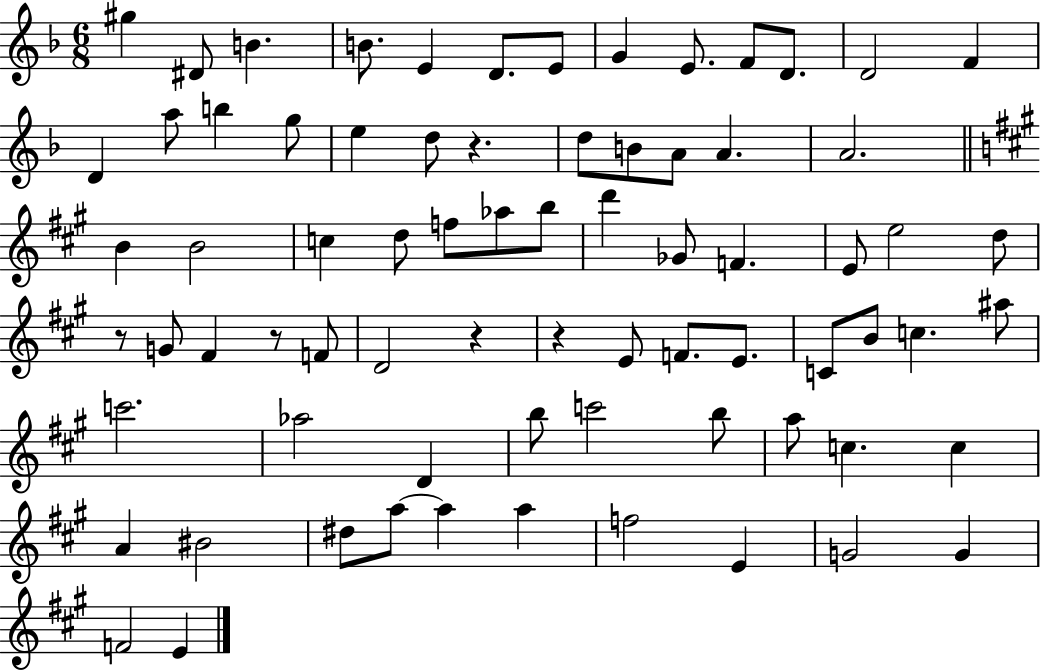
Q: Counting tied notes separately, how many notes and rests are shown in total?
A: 74